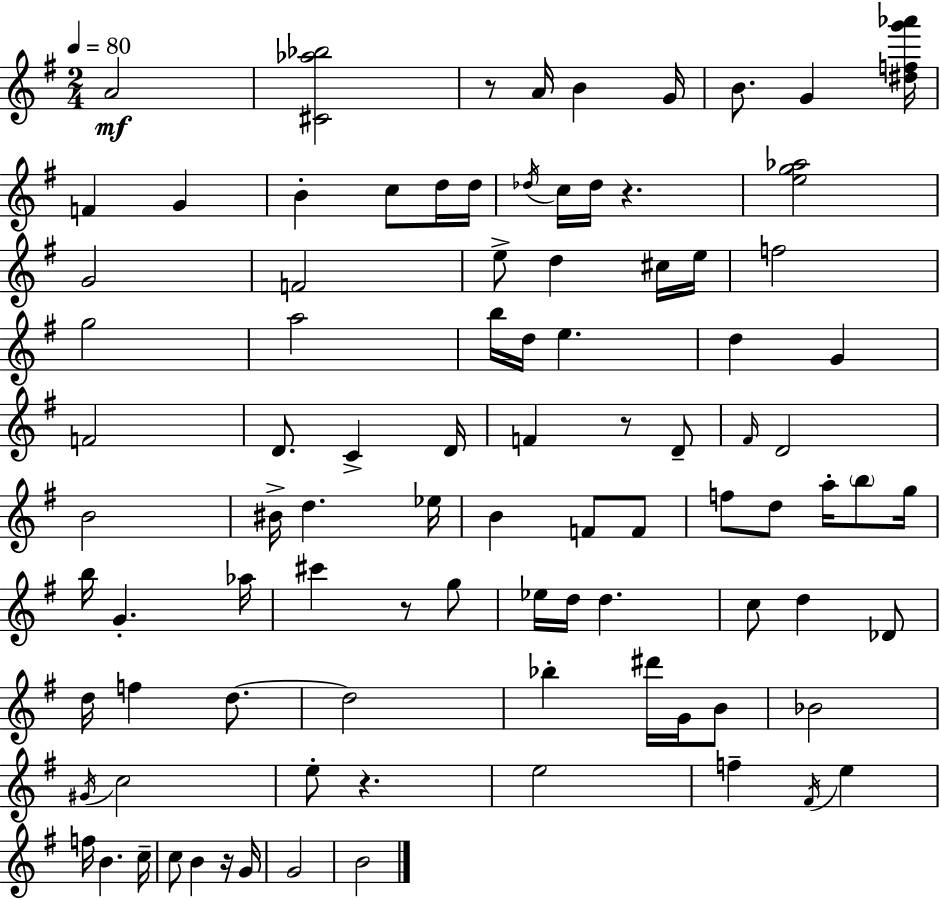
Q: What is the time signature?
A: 2/4